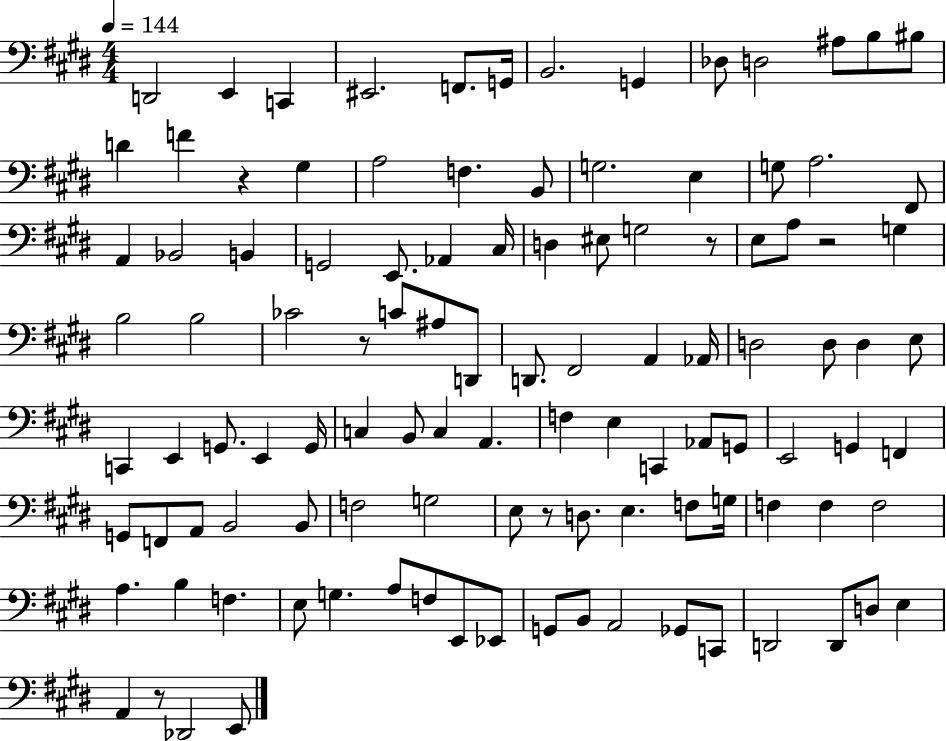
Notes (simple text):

D2/h E2/q C2/q E#2/h. F2/e. G2/s B2/h. G2/q Db3/e D3/h A#3/e B3/e B#3/e D4/q F4/q R/q G#3/q A3/h F3/q. B2/e G3/h. E3/q G3/e A3/h. F#2/e A2/q Bb2/h B2/q G2/h E2/e. Ab2/q C#3/s D3/q E#3/e G3/h R/e E3/e A3/e R/h G3/q B3/h B3/h Cb4/h R/e C4/e A#3/e D2/e D2/e. F#2/h A2/q Ab2/s D3/h D3/e D3/q E3/e C2/q E2/q G2/e. E2/q G2/s C3/q B2/e C3/q A2/q. F3/q E3/q C2/q Ab2/e G2/e E2/h G2/q F2/q G2/e F2/e A2/e B2/h B2/e F3/h G3/h E3/e R/e D3/e. E3/q. F3/e G3/s F3/q F3/q F3/h A3/q. B3/q F3/q. E3/e G3/q. A3/e F3/e E2/e Eb2/e G2/e B2/e A2/h Gb2/e C2/e D2/h D2/e D3/e E3/q A2/q R/e Db2/h E2/e